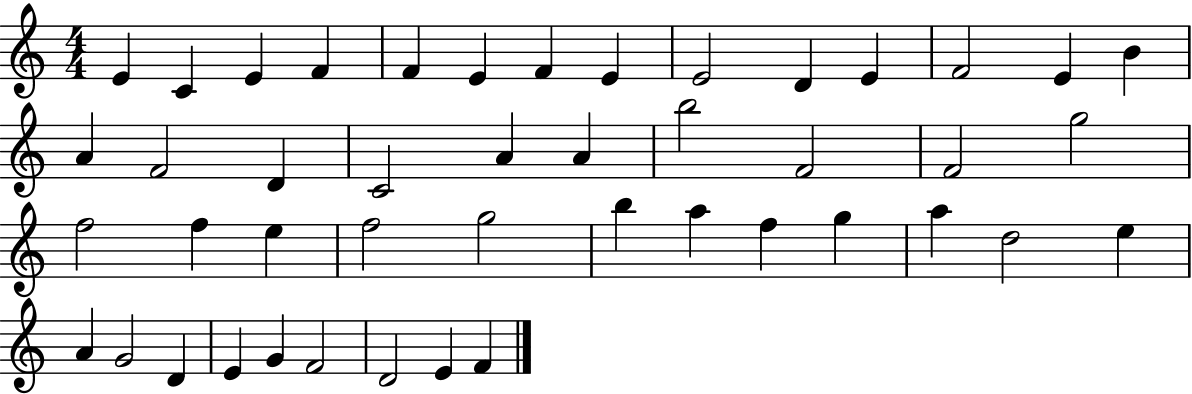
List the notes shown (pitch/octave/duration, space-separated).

E4/q C4/q E4/q F4/q F4/q E4/q F4/q E4/q E4/h D4/q E4/q F4/h E4/q B4/q A4/q F4/h D4/q C4/h A4/q A4/q B5/h F4/h F4/h G5/h F5/h F5/q E5/q F5/h G5/h B5/q A5/q F5/q G5/q A5/q D5/h E5/q A4/q G4/h D4/q E4/q G4/q F4/h D4/h E4/q F4/q